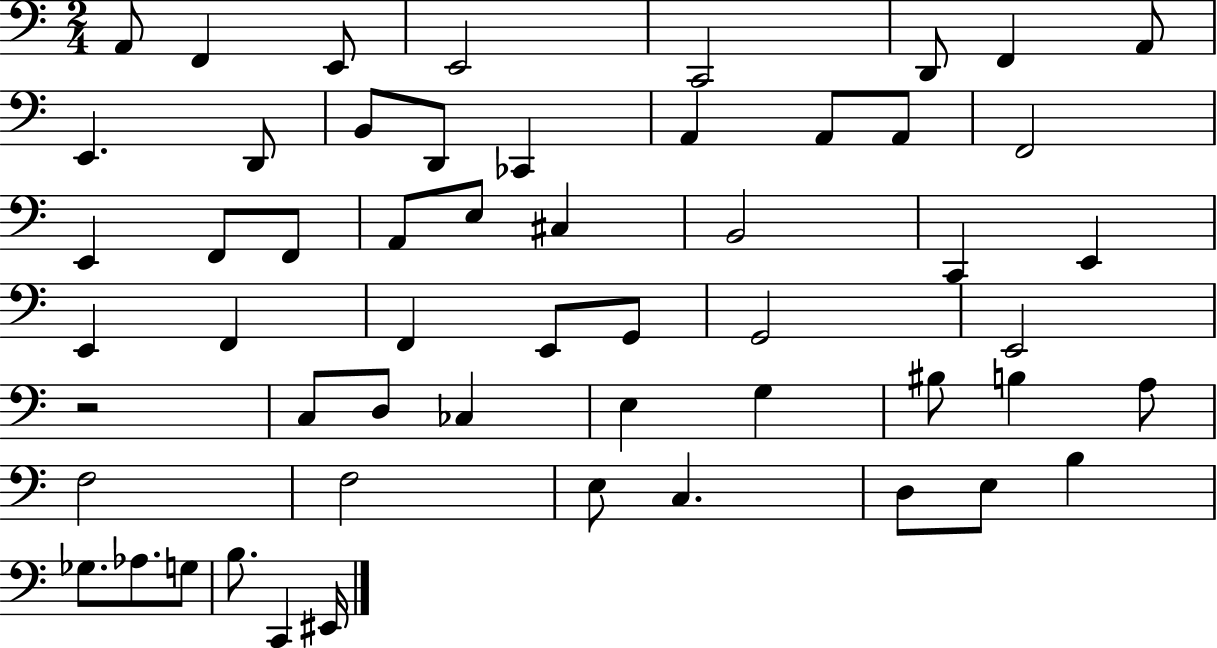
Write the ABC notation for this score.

X:1
T:
M:2/4
L:1/8
K:C clef=bass
A,, F,,2 E,, | E,,4 | C,,4 | D,, F,,2 A,, |
E,,3 D,, | B,, D,, _C,,2 | A,,2 A,, A,, | F,,4 |
E,,2 F,, F,, | A,, E, ^C,2 | B,,4 | C,,2 E,,2 |
E,,2 F,,2 | F,,2 E,, G,, | G,,4 | E,,4 |
z4 | C, D, _C,2 | E,2 G,2 | ^B, =B,2 A, |
F,4 | F,4 | E, C,3 | D, E, B,2 |
_G,3/2 _A,3/2 =G, | B,3/2 C,,2 ^E,,/2 |]